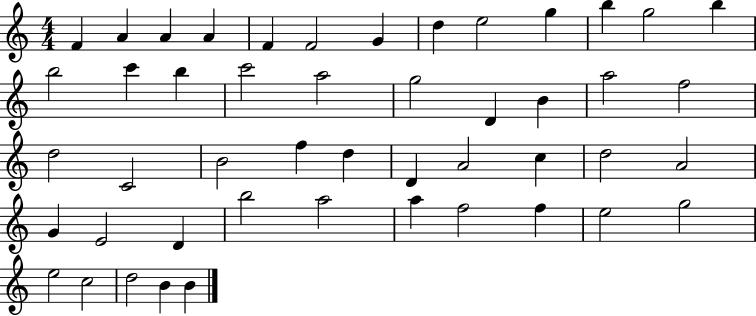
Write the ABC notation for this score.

X:1
T:
M:4/4
L:1/8
K:C
F2 A2 A2 A2 | F2 F4 G2 | d2 e4 g2 | b2 g4 b2 |
b4 c'2 b2 | c'4 a4 | g4 D2 B2 | a4 f4 |
d4 C4 | B4 f2 d2 | D2 A4 c2 | d4 A4 |
G2 E4 D2 | b4 a4 | a2 f4 f2 | e4 g4 |
e4 c4 | d4 B2 B2 |]